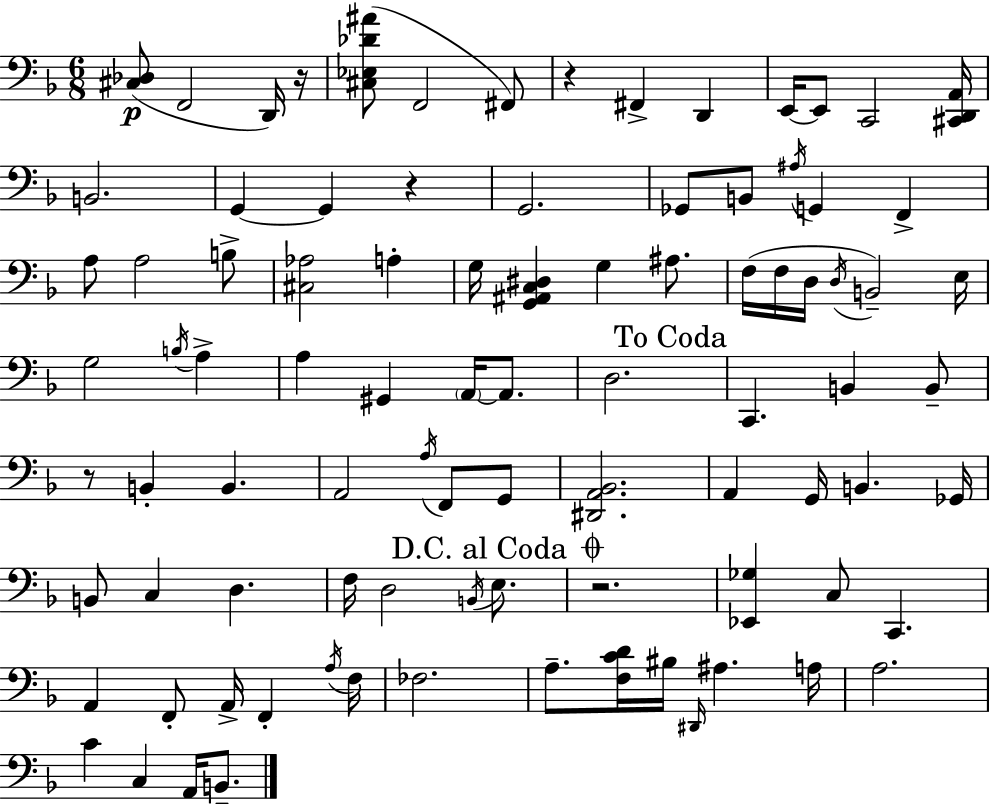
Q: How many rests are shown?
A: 5